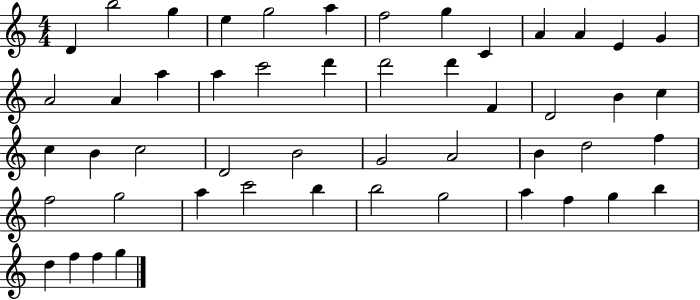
X:1
T:
M:4/4
L:1/8
K:C
D2 b4 g2 | e2 g4 a2 | f4 g2 C2 | A2 A2 E2 G2 |
A4 A2 a2 | a2 c'4 d'2 | d'4 d'2 F2 | D4 B2 c2 |
c2 B2 c4 | D4 B4 | G4 A4 | B2 d4 f2 |
f4 g4 | a2 c'4 b2 | b4 g4 | a2 f2 g2 b2 |
d2 f2 f2 g2 |]